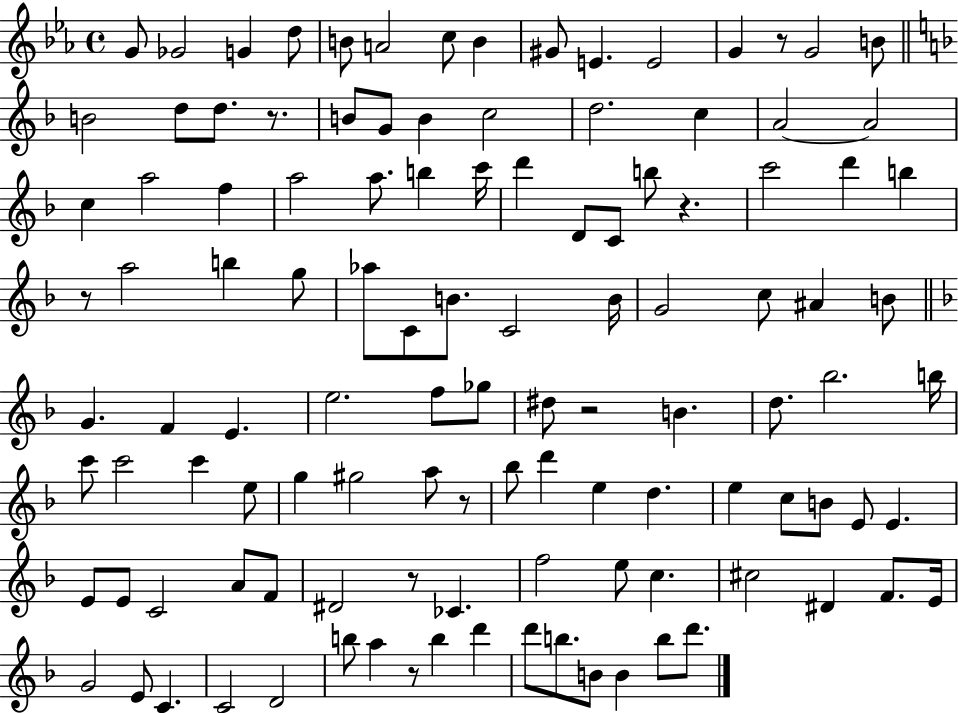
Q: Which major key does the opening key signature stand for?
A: Eb major